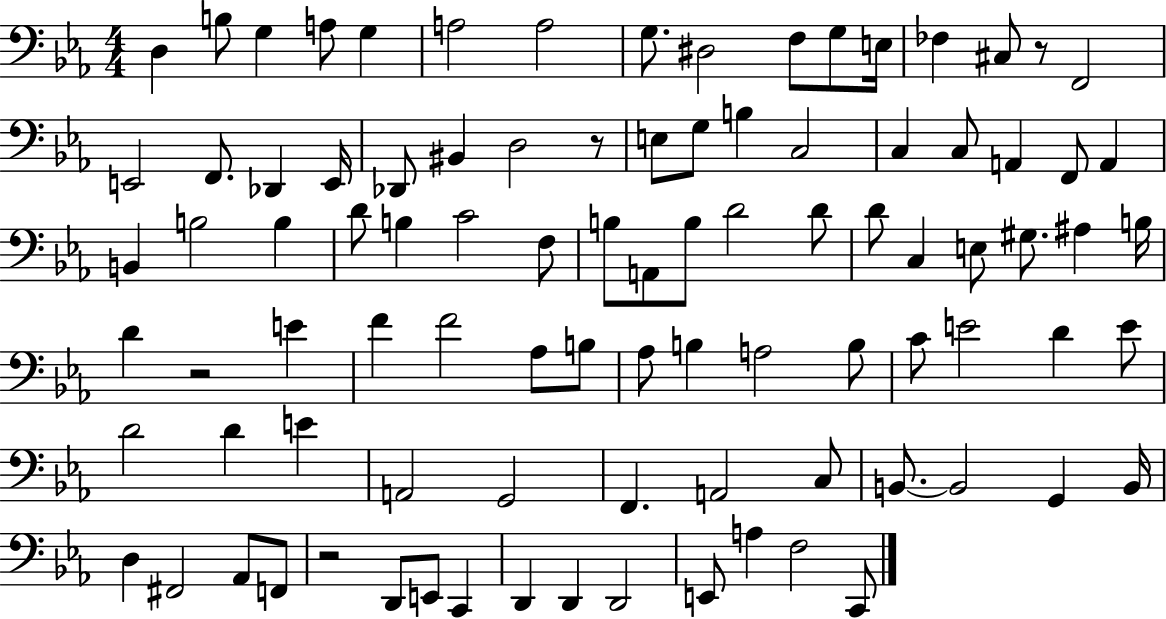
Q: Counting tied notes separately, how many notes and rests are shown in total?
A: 93